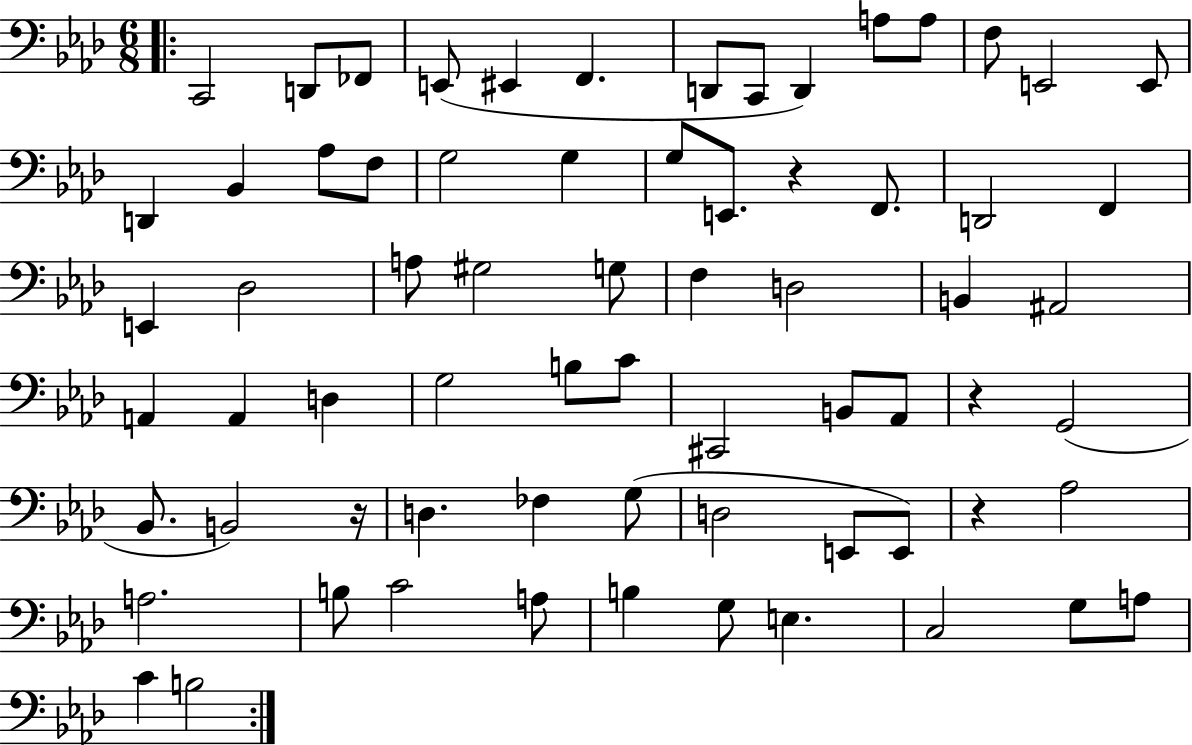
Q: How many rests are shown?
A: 4